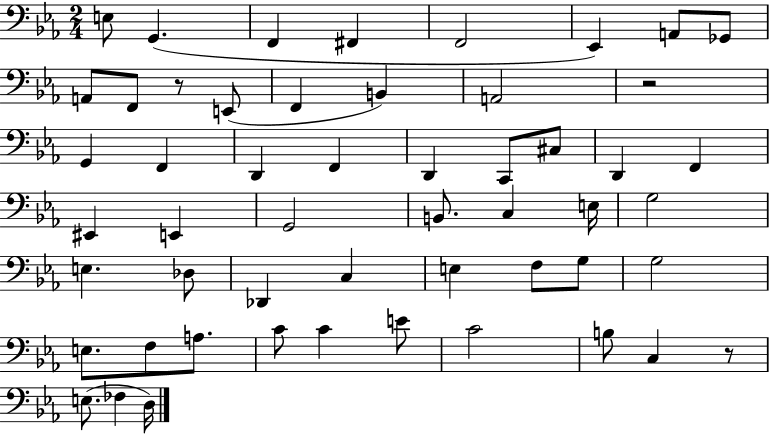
E3/e G2/q. F2/q F#2/q F2/h Eb2/q A2/e Gb2/e A2/e F2/e R/e E2/e F2/q B2/q A2/h R/h G2/q F2/q D2/q F2/q D2/q C2/e C#3/e D2/q F2/q E#2/q E2/q G2/h B2/e. C3/q E3/s G3/h E3/q. Db3/e Db2/q C3/q E3/q F3/e G3/e G3/h E3/e. F3/e A3/e. C4/e C4/q E4/e C4/h B3/e C3/q R/e E3/e. Fb3/q D3/s